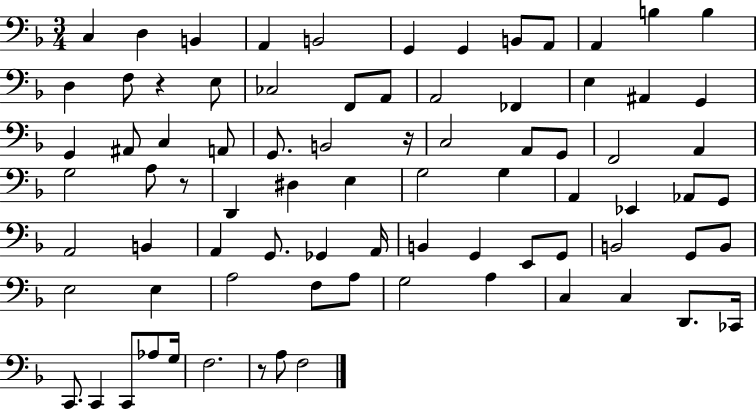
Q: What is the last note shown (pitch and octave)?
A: F3